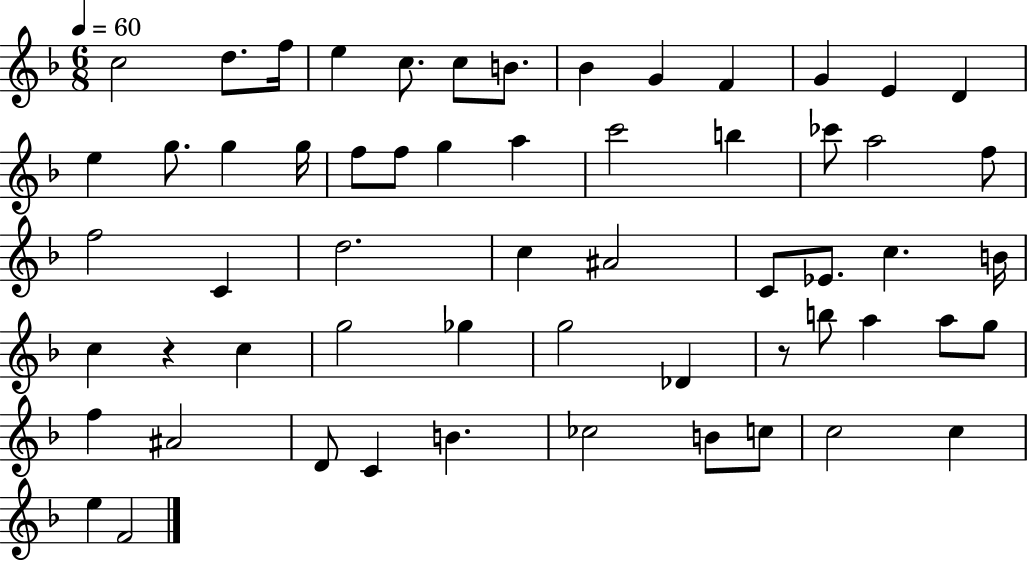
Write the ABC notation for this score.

X:1
T:
M:6/8
L:1/8
Q:1/4=60
K:F
c4 d3/2 f/2 | e2 c3/2 c =B3/2 | B2 G2 F2 | G2 E2 D2 |
e2 g3/2 g2 g/2 | f f g2 a2 | c'4 =b2 | _c' a4 f |
f4 C2 | d6 | c2 ^A4 | C _E3/2 c3 =B/2 |
c2 z2 c2 | g4 _g2 | g4 _D2 | z =b a2 a g |
f2 ^A4 | D C2 =B3 | _c4 =B =c | c4 c2 |
e2 F4 |]